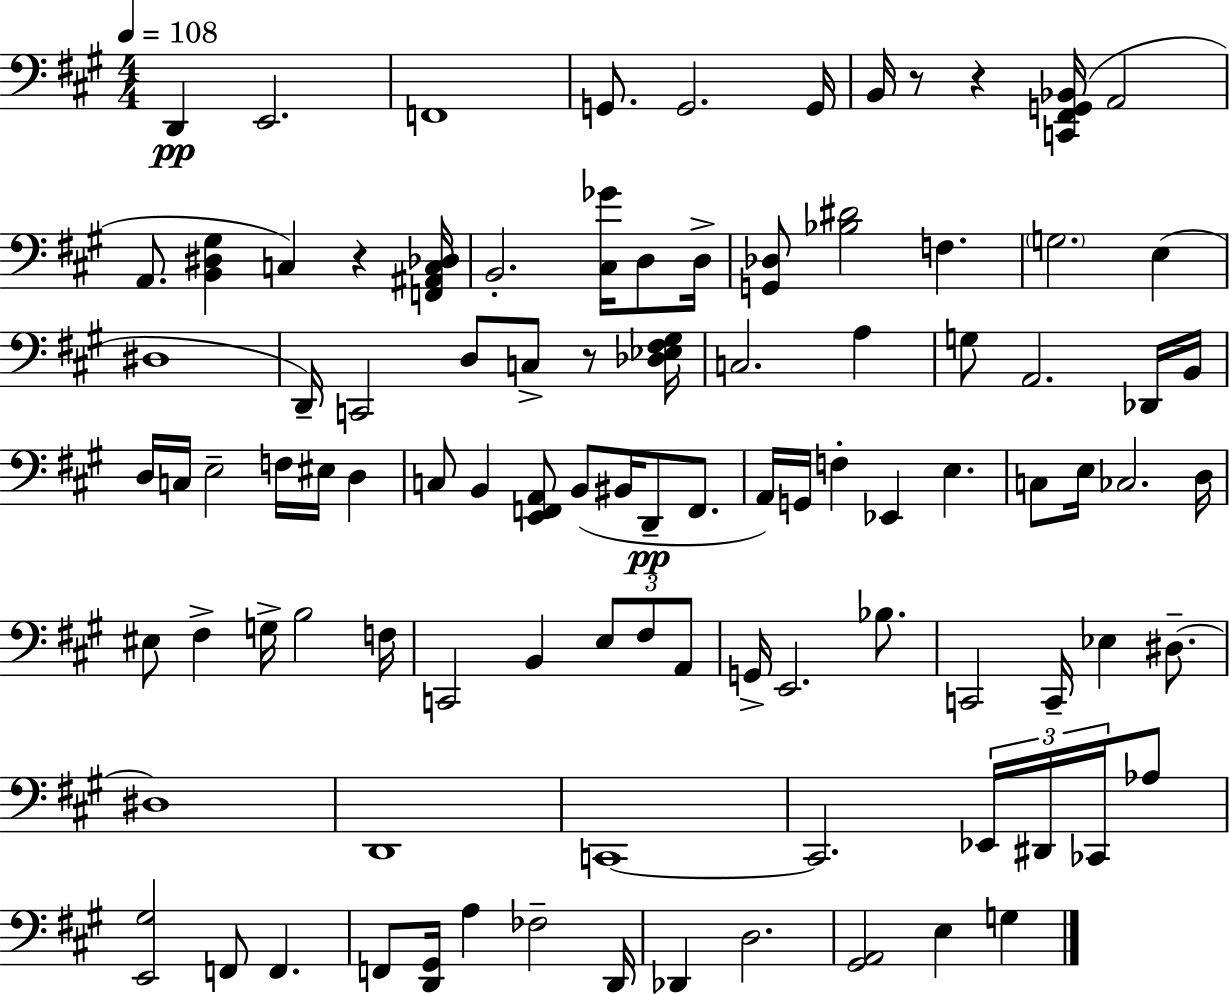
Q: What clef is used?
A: bass